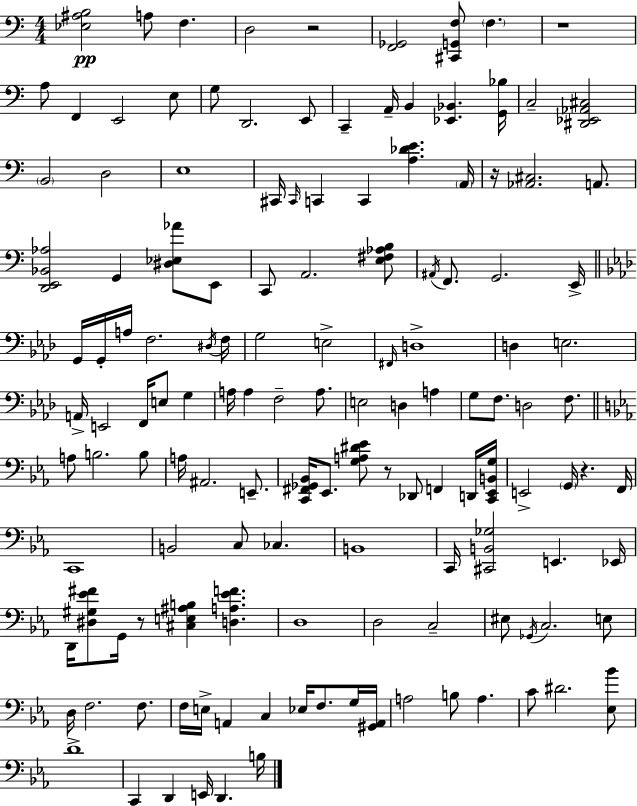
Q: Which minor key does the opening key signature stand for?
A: A minor